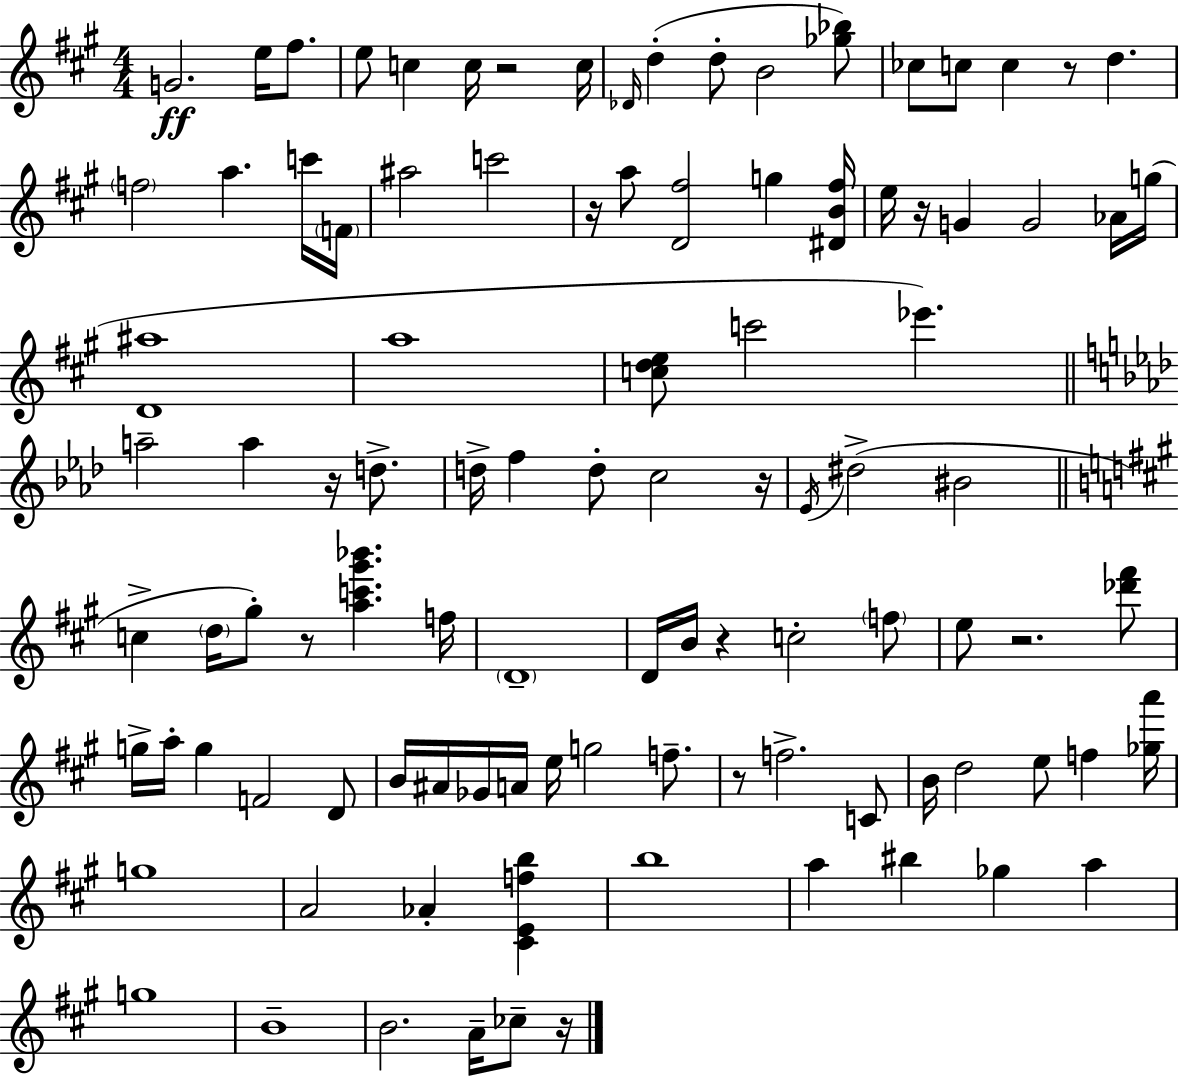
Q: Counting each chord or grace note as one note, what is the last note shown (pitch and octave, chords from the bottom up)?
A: Cb5